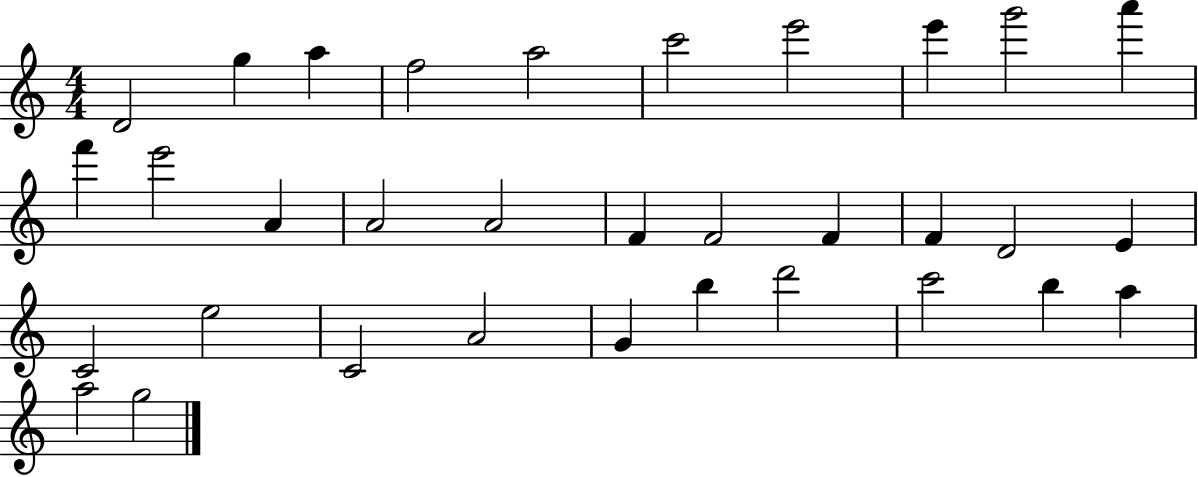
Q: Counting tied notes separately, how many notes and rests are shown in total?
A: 33